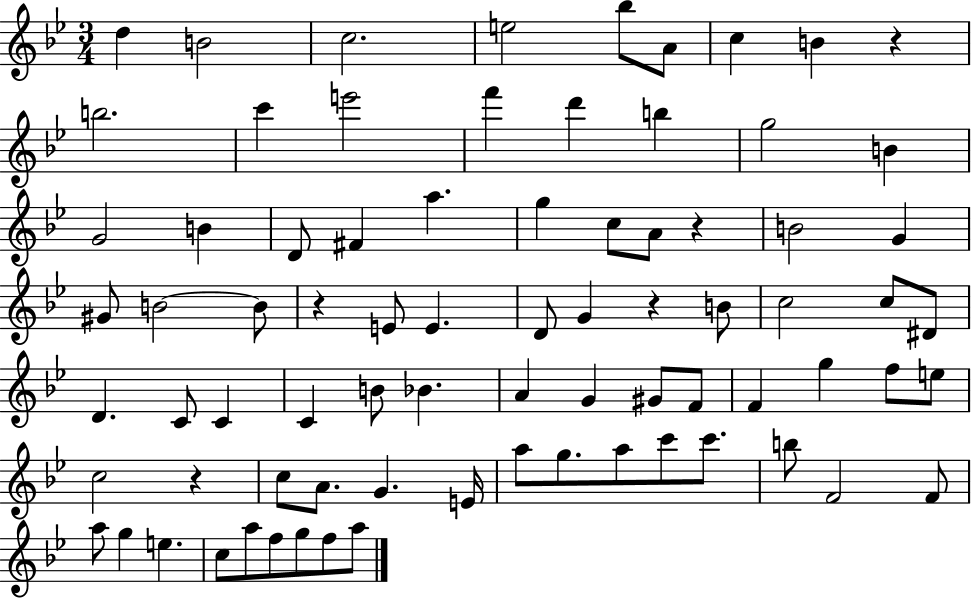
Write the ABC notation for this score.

X:1
T:
M:3/4
L:1/8
K:Bb
d2 =B4 | c6 | =e4 b A | c2 =B2 z2 |
=b6 | c'2 =e'4 | f'2 d'2 =b2 | g4 =B2 |
G4 =B2 | D ^F2 a3 | g2 c A z2 | =B4 G2 |
^G =B4- =B | z2 =E =E3 | D G2 z2 =B | c4 c ^D |
D3 C C2 | C2 =B _B3 | A2 G2 ^G F | F2 g2 f =e |
c4 z2 | c A3/2 G3 =E/2 | a g3/2 a c' c'3/2 | =b F4 F |
a g2 =e3 | c a f g f a |]